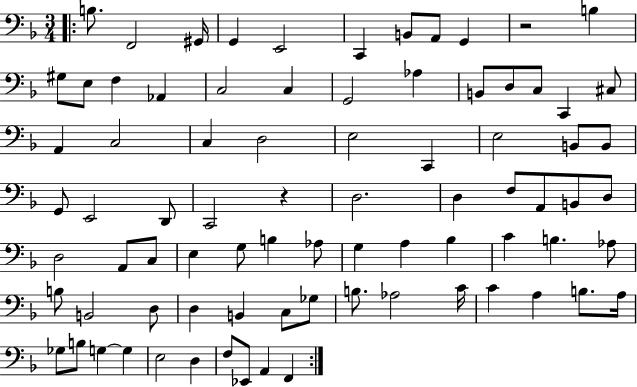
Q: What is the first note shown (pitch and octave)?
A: B3